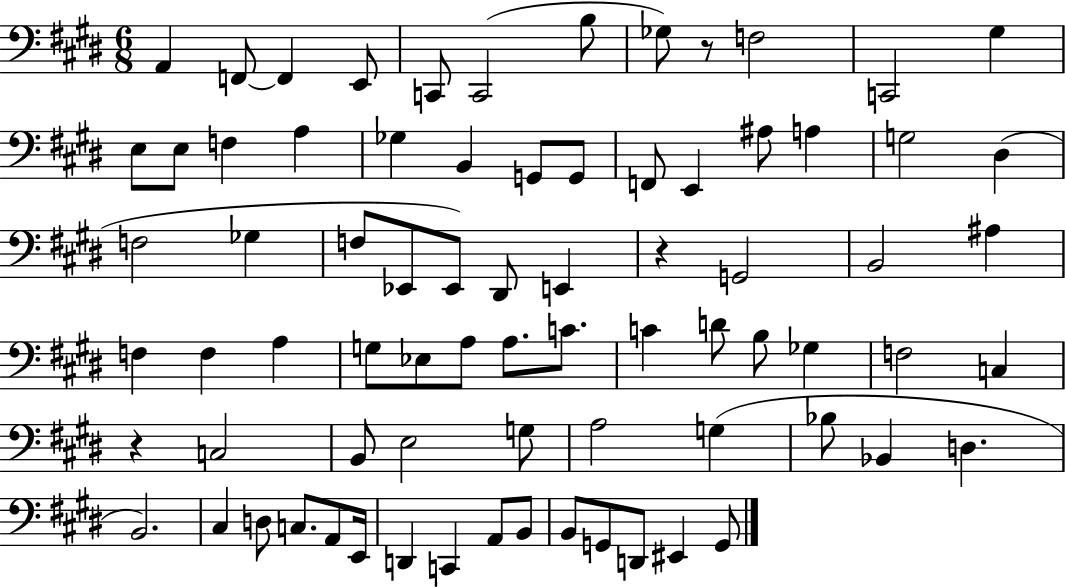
A2/q F2/e F2/q E2/e C2/e C2/h B3/e Gb3/e R/e F3/h C2/h G#3/q E3/e E3/e F3/q A3/q Gb3/q B2/q G2/e G2/e F2/e E2/q A#3/e A3/q G3/h D#3/q F3/h Gb3/q F3/e Eb2/e Eb2/e D#2/e E2/q R/q G2/h B2/h A#3/q F3/q F3/q A3/q G3/e Eb3/e A3/e A3/e. C4/e. C4/q D4/e B3/e Gb3/q F3/h C3/q R/q C3/h B2/e E3/h G3/e A3/h G3/q Bb3/e Bb2/q D3/q. B2/h. C#3/q D3/e C3/e. A2/e E2/s D2/q C2/q A2/e B2/e B2/e G2/e D2/e E#2/q G2/e